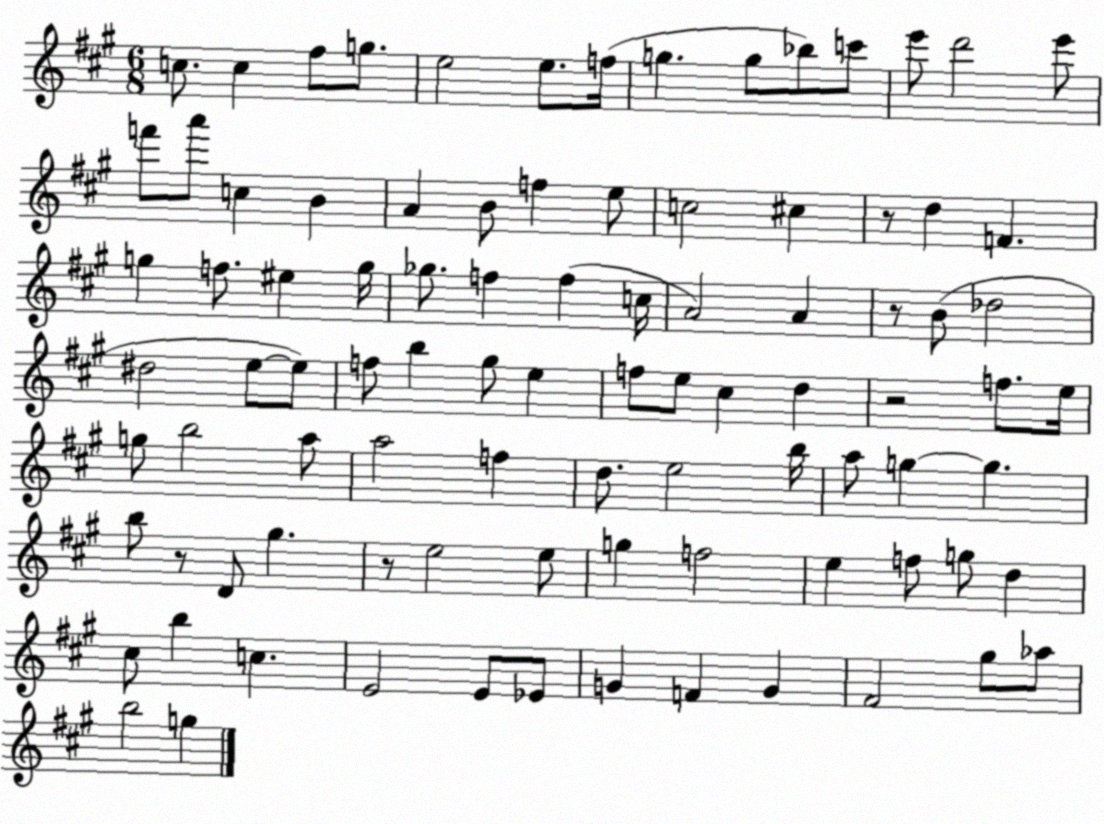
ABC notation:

X:1
T:
M:6/8
L:1/8
K:A
=c3/2 =c2 f =g3/2 | e4 e3/2 (=f/2 | =g3 =g _b) =c' | e' d'4 e' |
=f' a' =c2 B2 | A2 B =f2 e | =c4 ^c2 | z d2 =F3 |
=g2 =f3/2 ^e2 =g/2 | _g3/2 =f2 (=f2 =c/2 | A4) A2 | z (B _d4 |
^d4 e- e) | =f b2 g e2 | =f e c2 d2 | z4 =f3/2 e/2 |
=g b4 a | a4 =f2 | d3/2 e4 b/2 | a =g2- =g3 |
b z D g3 | z e4 e | =g2 =f4 | e2 =f =g d2 |
c b2 =c3 | E4 E _E | =G2 =F2 =G2 | F4 g _a |
b4 =g2 |]